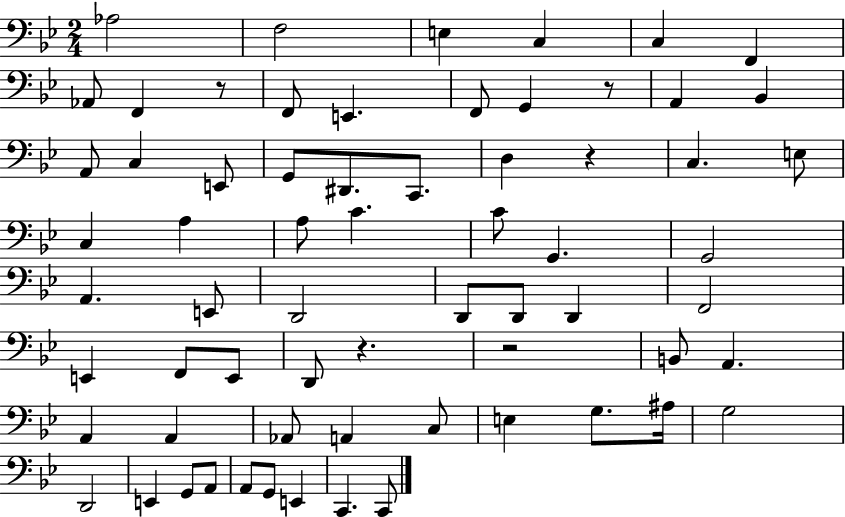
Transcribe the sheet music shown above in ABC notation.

X:1
T:
M:2/4
L:1/8
K:Bb clef=bass
_A,4 | F,4 | =E,2 C,2 | C,2 F,,2 |
_A,, F,,2 z | F,, =E,,3 | F,, G,,2 z | A,,2 B,,2 |
A,, C,2 =E,, | G,, ^D,,3/2 C,,3/2 | D,2 z2 | C,3 =E, |
C,2 A,2 | A, C3 | C G,,3 | G,,4 |
A,,3 =E,, | D,,4 | D,, D,, D,,2 | F,,4 |
=E,,2 F,, =E,, | D,, z3 | z4 | =B,, A,,3 |
A,,2 A,,2 | _A,, =A,,2 C, | =E,2 G,3/2 ^A,/2 | G,4 |
D,,4 | =E,,2 G,, A,, | A,, G,, =E,,2 | C,,3 C,, |]